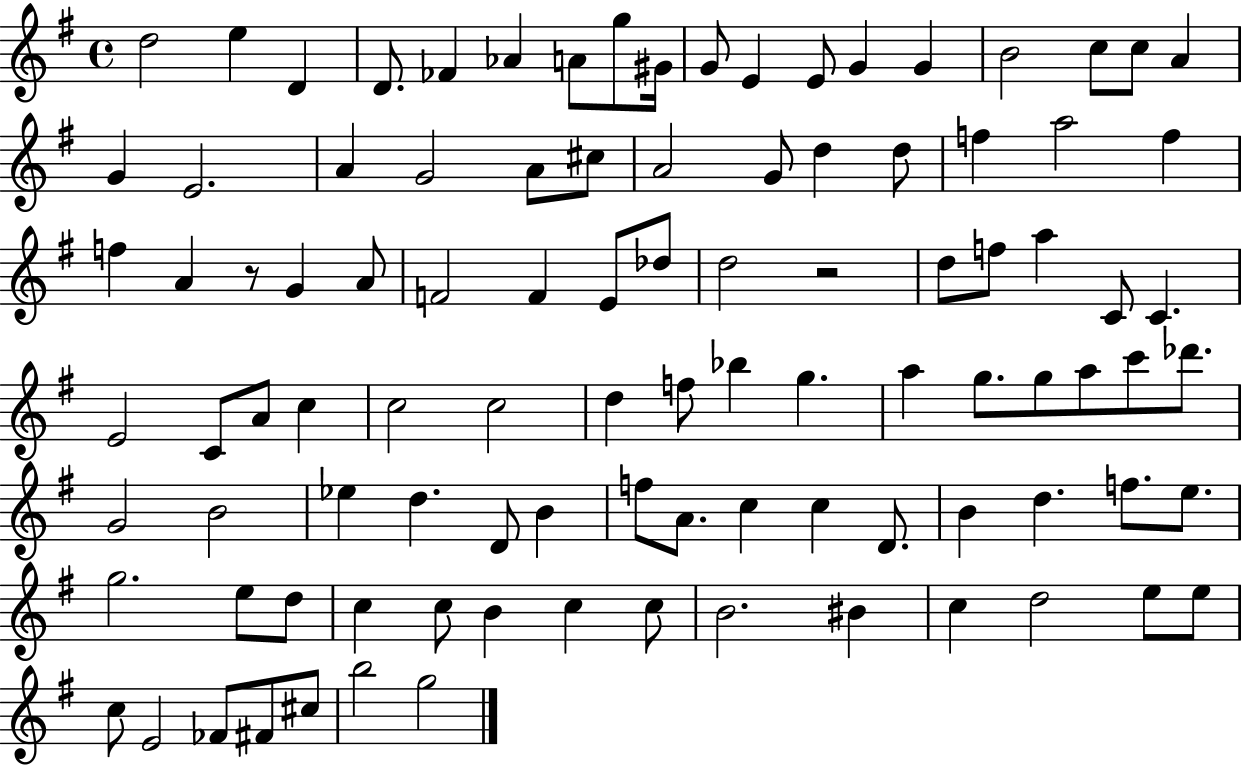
X:1
T:
M:C
L:1/8
K:G
d4 e2 D2 | D3/2 _F2 _A2 =A g ^G/2 | G E2 E G2 G2 | B4 c c A2 |
G2 E6 | A2 G4 A ^c | A4 G d2 d | =f2 a4 =f2 |
=f2 A2 z G2 A | =F4 =F2 E _d | d4 z4 | d =f a2 C C3 |
E4 C A c2 | c4 c4 | d2 =f _b2 g3 | a2 g3/2 g a c' _d'3/2 |
G4 B4 | _e2 d3 D B2 | =f A3/2 c2 c2 D3/2 | B2 d3 =f3/2 e3/2 |
g6 e d | c2 c B2 c2 c | B6 ^B2 | c2 d4 e e |
c E4 _F ^F ^c | b4 g4 |]